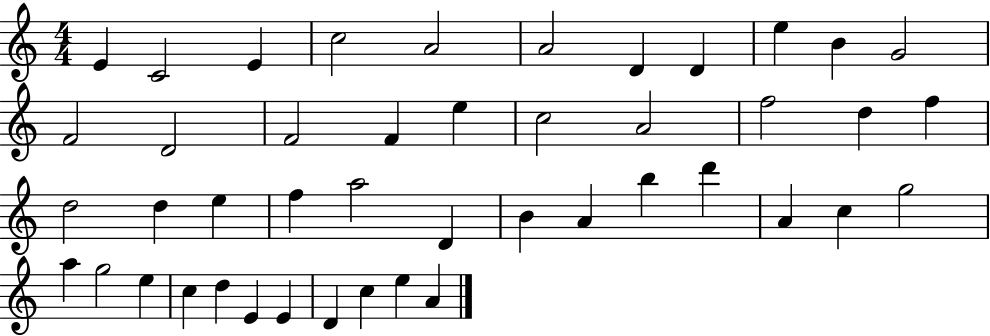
E4/q C4/h E4/q C5/h A4/h A4/h D4/q D4/q E5/q B4/q G4/h F4/h D4/h F4/h F4/q E5/q C5/h A4/h F5/h D5/q F5/q D5/h D5/q E5/q F5/q A5/h D4/q B4/q A4/q B5/q D6/q A4/q C5/q G5/h A5/q G5/h E5/q C5/q D5/q E4/q E4/q D4/q C5/q E5/q A4/q